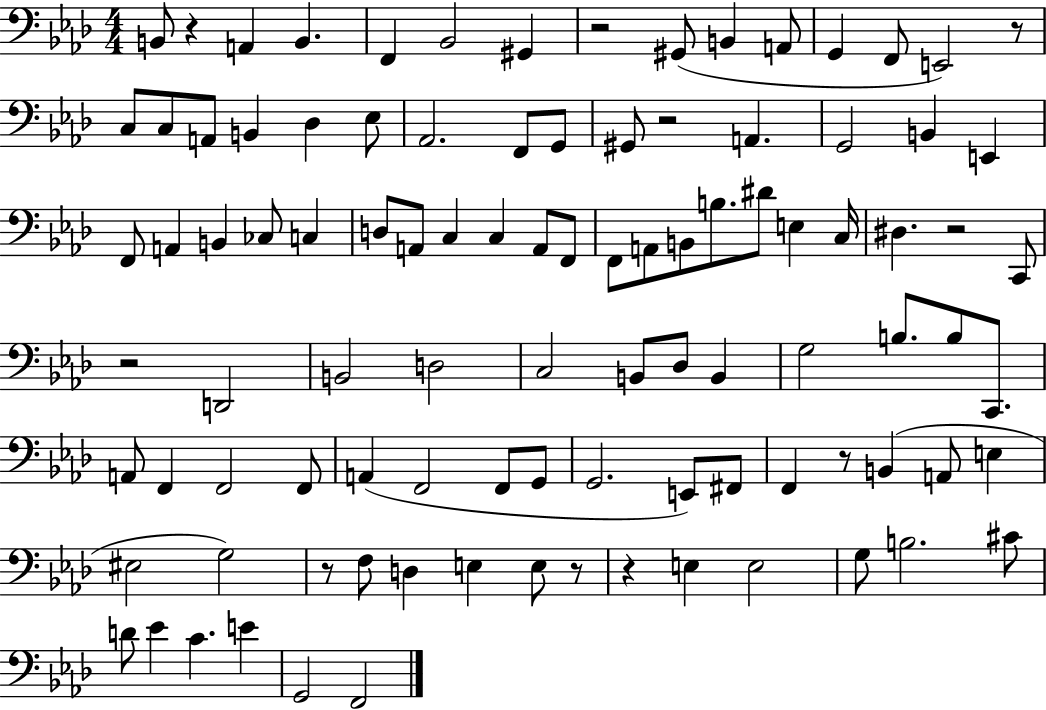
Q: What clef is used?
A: bass